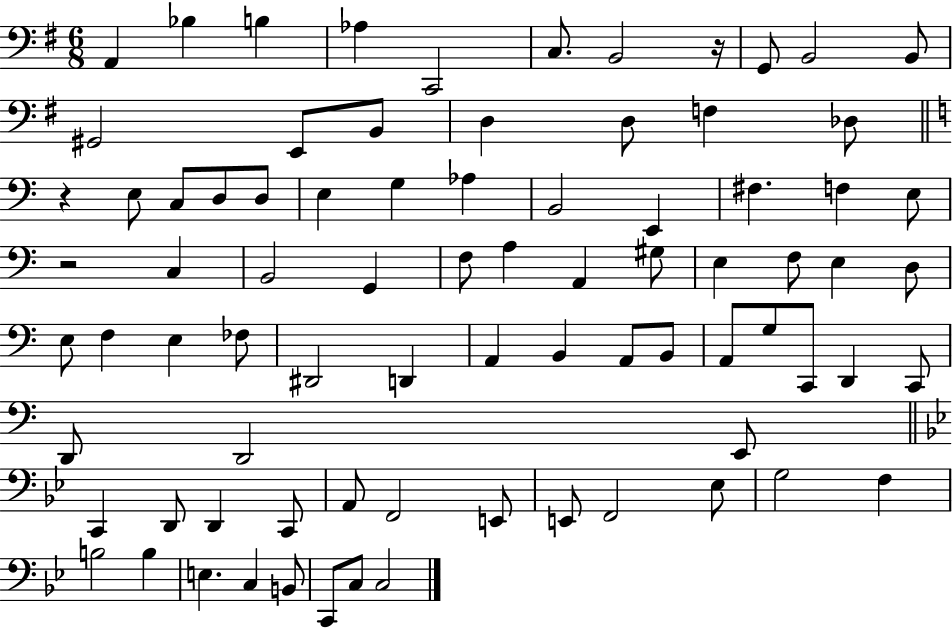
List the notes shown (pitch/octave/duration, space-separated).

A2/q Bb3/q B3/q Ab3/q C2/h C3/e. B2/h R/s G2/e B2/h B2/e G#2/h E2/e B2/e D3/q D3/e F3/q Db3/e R/q E3/e C3/e D3/e D3/e E3/q G3/q Ab3/q B2/h E2/q F#3/q. F3/q E3/e R/h C3/q B2/h G2/q F3/e A3/q A2/q G#3/e E3/q F3/e E3/q D3/e E3/e F3/q E3/q Fb3/e D#2/h D2/q A2/q B2/q A2/e B2/e A2/e G3/e C2/e D2/q C2/e D2/e D2/h E2/e C2/q D2/e D2/q C2/e A2/e F2/h E2/e E2/e F2/h Eb3/e G3/h F3/q B3/h B3/q E3/q. C3/q B2/e C2/e C3/e C3/h